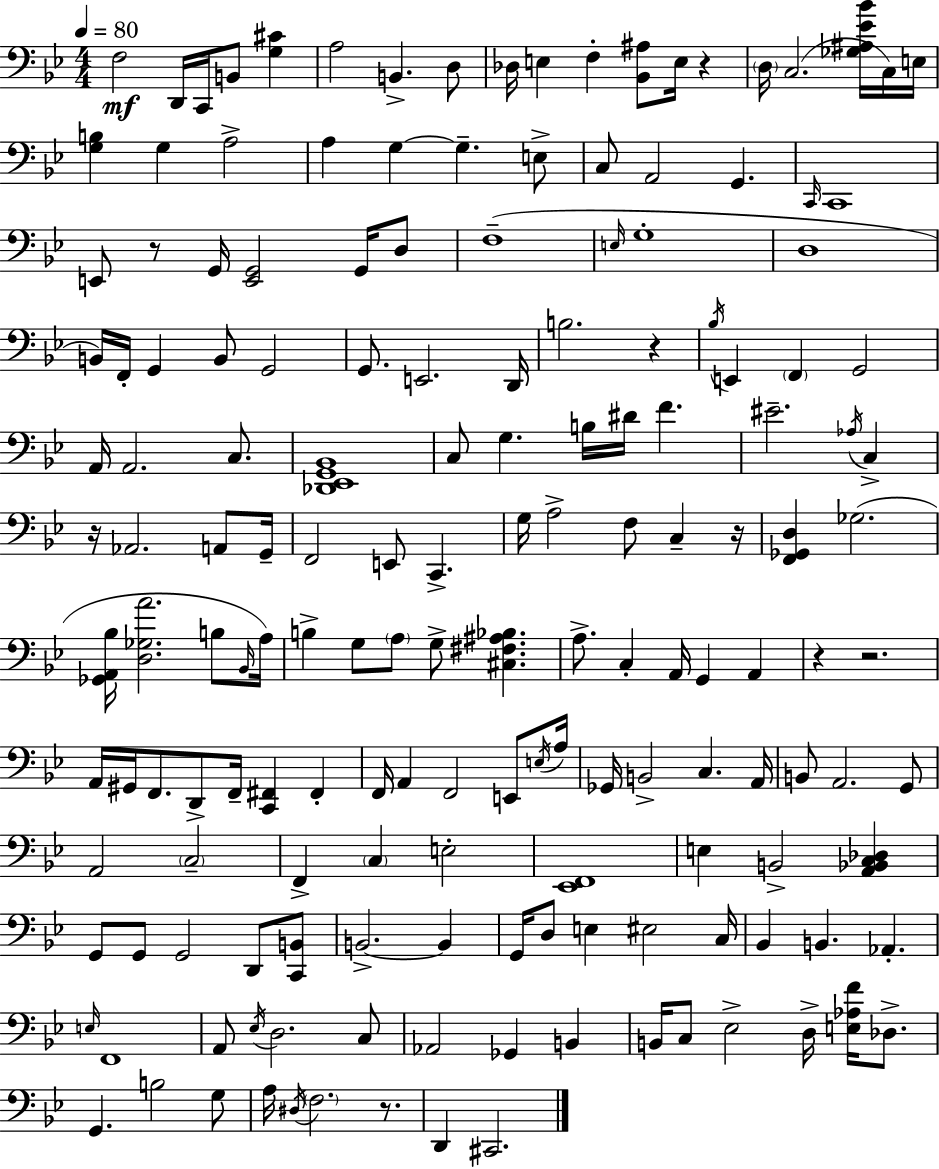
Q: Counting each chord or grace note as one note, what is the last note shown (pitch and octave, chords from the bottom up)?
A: C#2